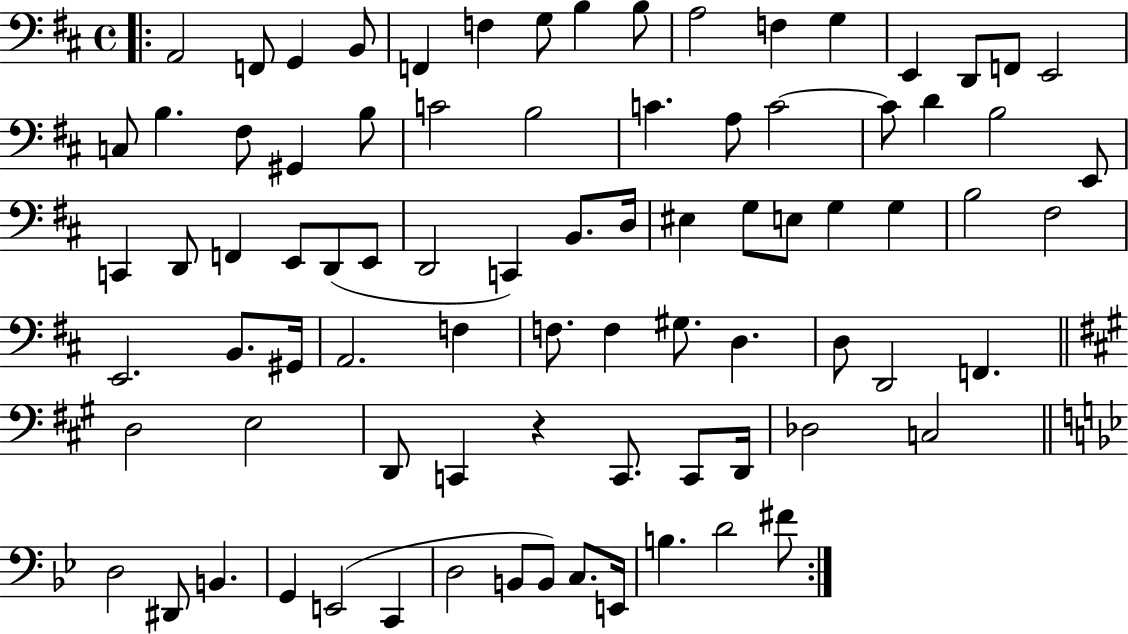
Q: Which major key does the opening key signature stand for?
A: D major